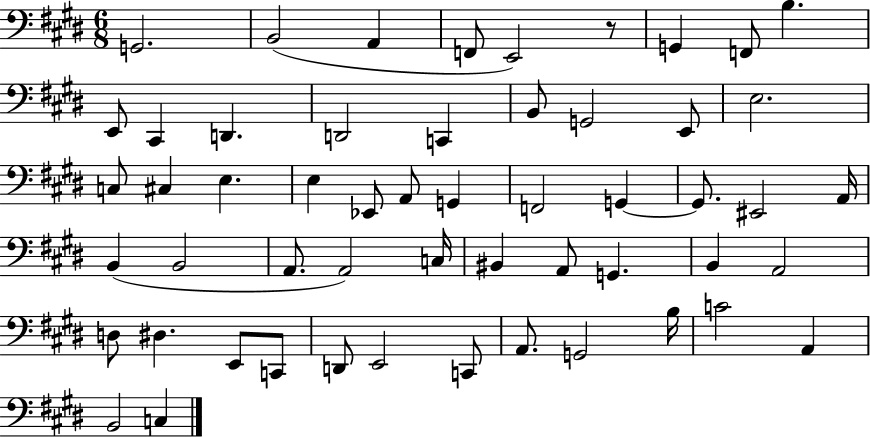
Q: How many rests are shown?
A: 1